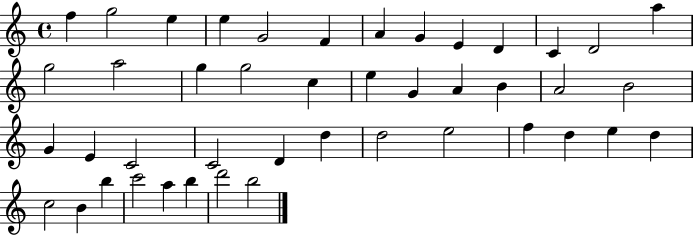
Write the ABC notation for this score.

X:1
T:
M:C
L:1/8
K:C
f2 g4 e2 | e2 G4 F2 | A2 G2 E2 D2 | C2 D4 a2 |
g4 a4 | g2 g4 c2 | e2 G2 A2 B2 | A4 B4 |
G2 E2 C4 | C4 D2 d2 | d4 e4 | f2 d2 e2 d2 |
c4 B2 b2 | c'4 a2 b2 | d'4 b4 |]